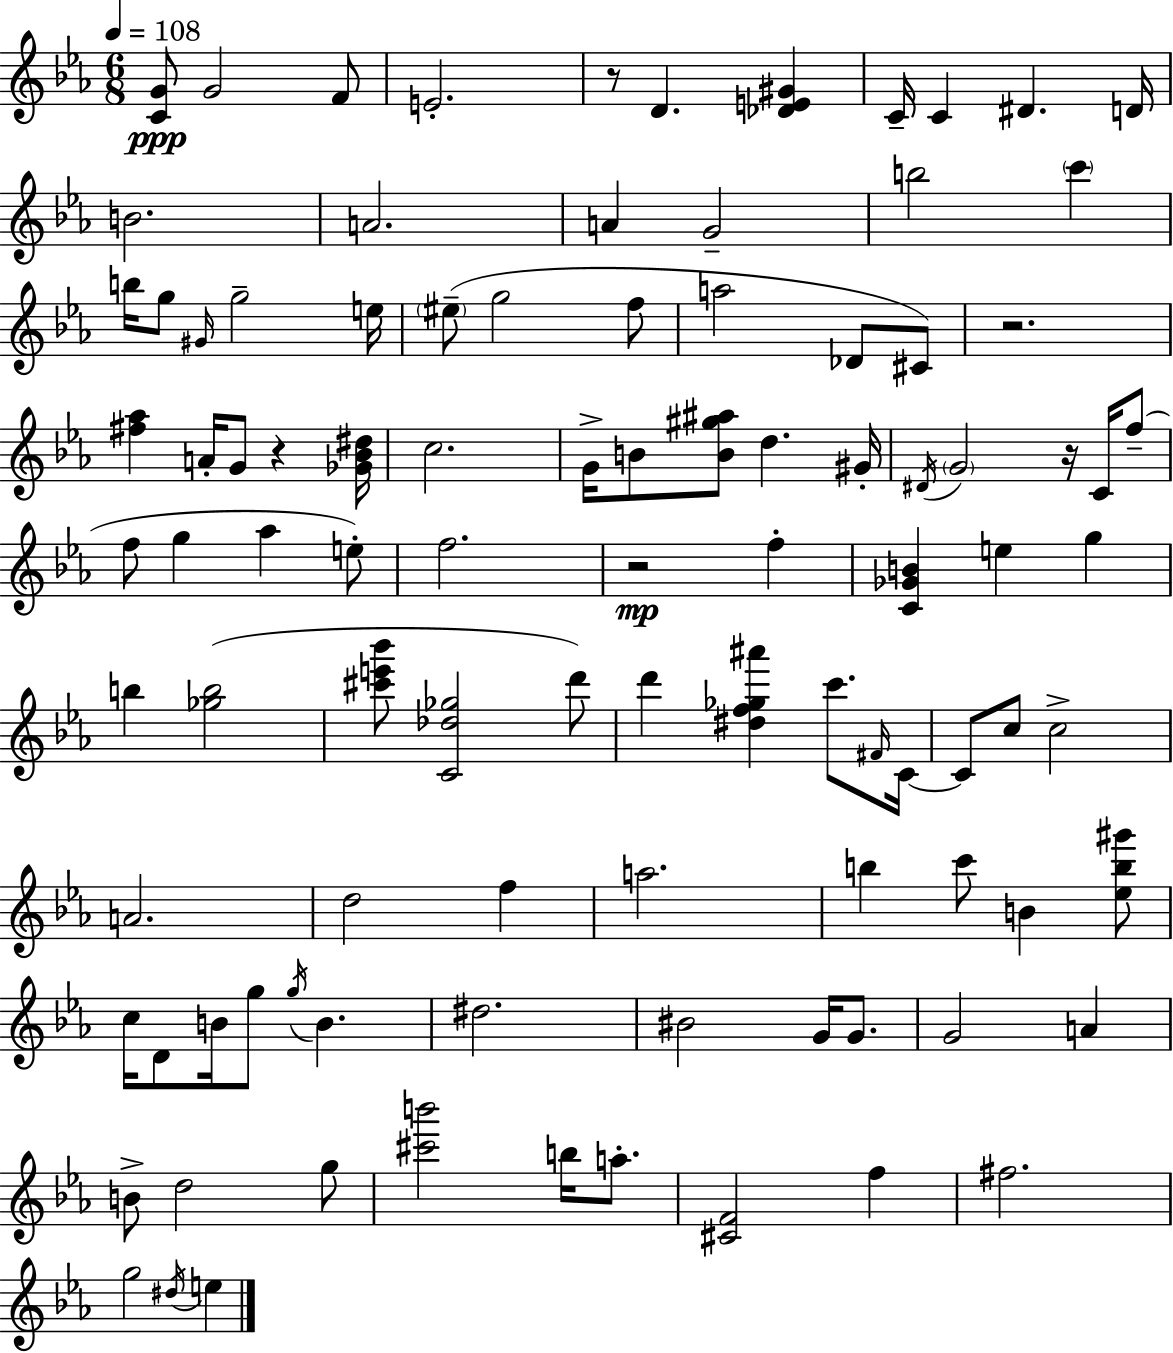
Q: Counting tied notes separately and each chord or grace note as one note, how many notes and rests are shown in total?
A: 100